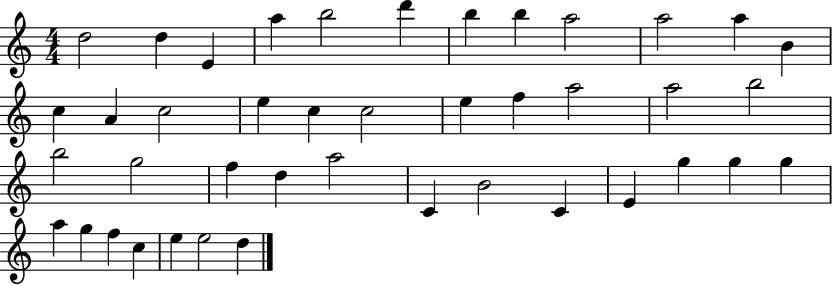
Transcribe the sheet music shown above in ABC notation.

X:1
T:
M:4/4
L:1/8
K:C
d4 d2 E2 | a2 b4 d'2 | b2 b2 a4 | a4 a2 B2 |
c2 A2 c4 | e2 c2 c4 | e2 f2 a4 | a4 b4 |
b4 g4 | f2 d2 a4 | C2 B4 C2 | E2 g2 g2 g2 |
a2 g2 f2 c2 | e2 e4 d2 |]